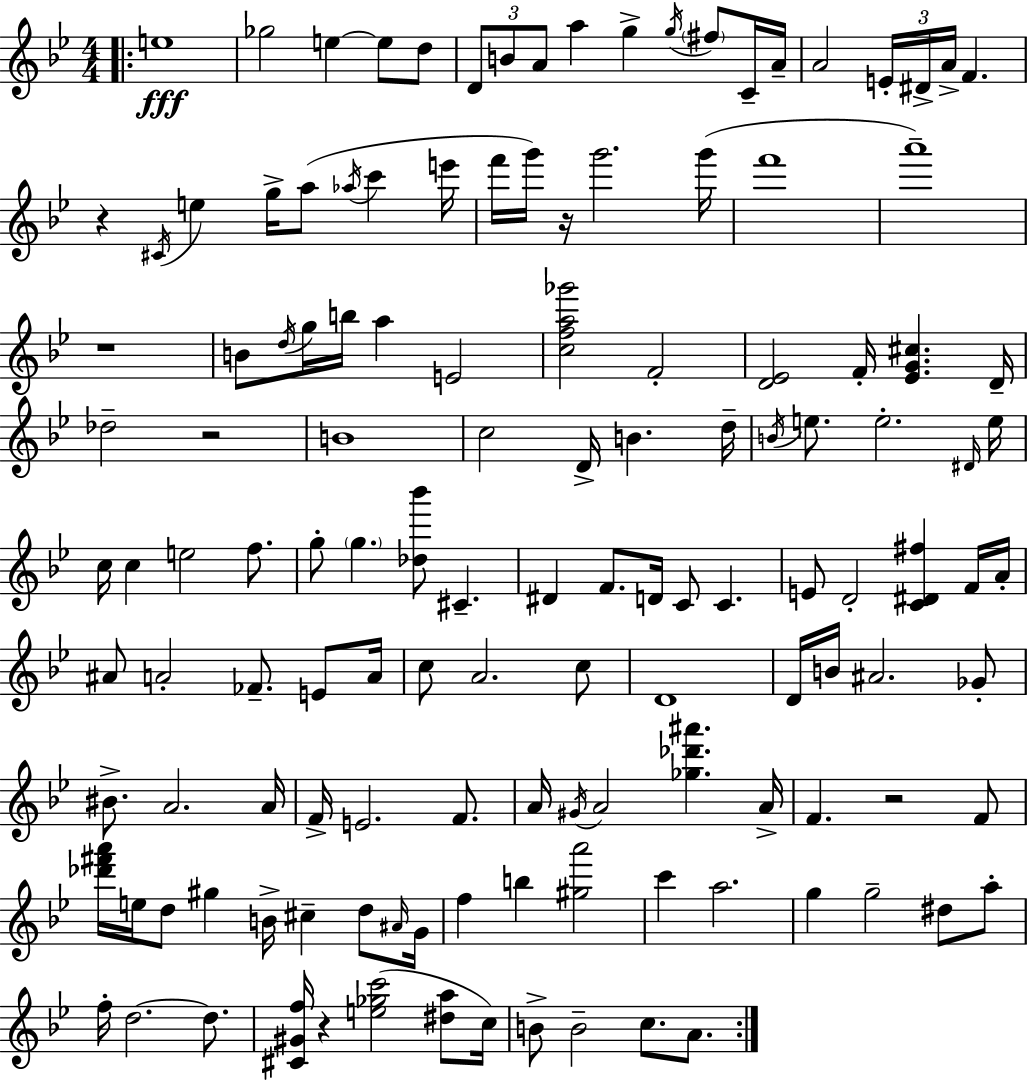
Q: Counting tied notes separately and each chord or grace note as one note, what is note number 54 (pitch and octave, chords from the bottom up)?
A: D#4